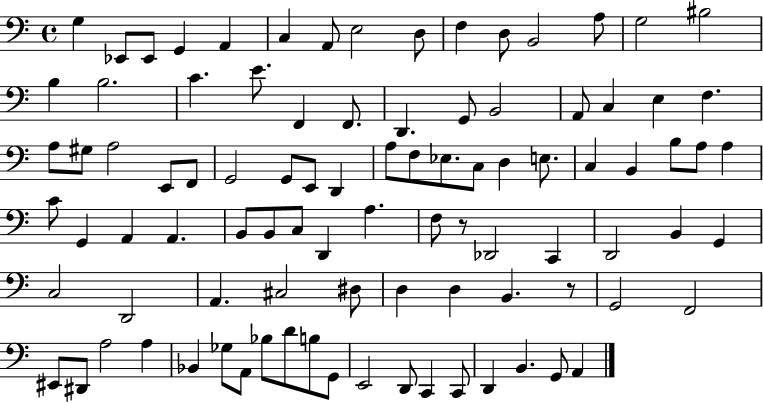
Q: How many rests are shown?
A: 2